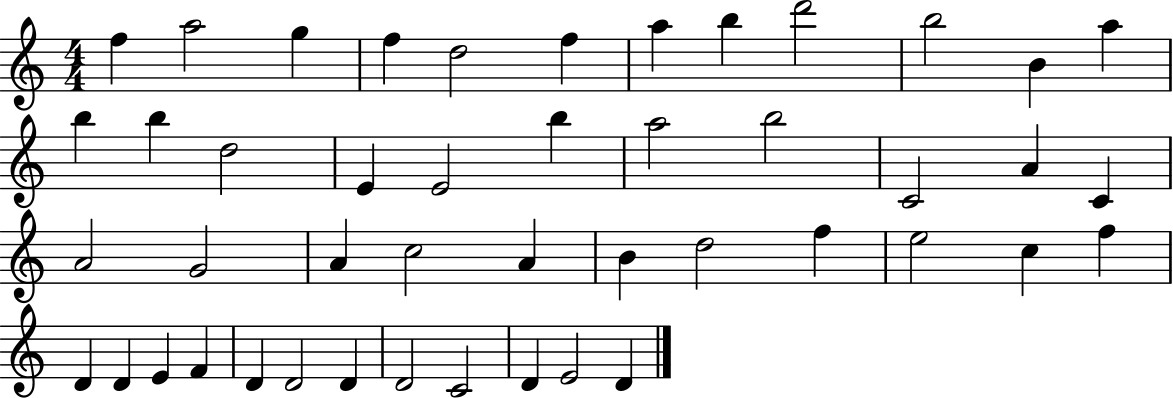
F5/q A5/h G5/q F5/q D5/h F5/q A5/q B5/q D6/h B5/h B4/q A5/q B5/q B5/q D5/h E4/q E4/h B5/q A5/h B5/h C4/h A4/q C4/q A4/h G4/h A4/q C5/h A4/q B4/q D5/h F5/q E5/h C5/q F5/q D4/q D4/q E4/q F4/q D4/q D4/h D4/q D4/h C4/h D4/q E4/h D4/q